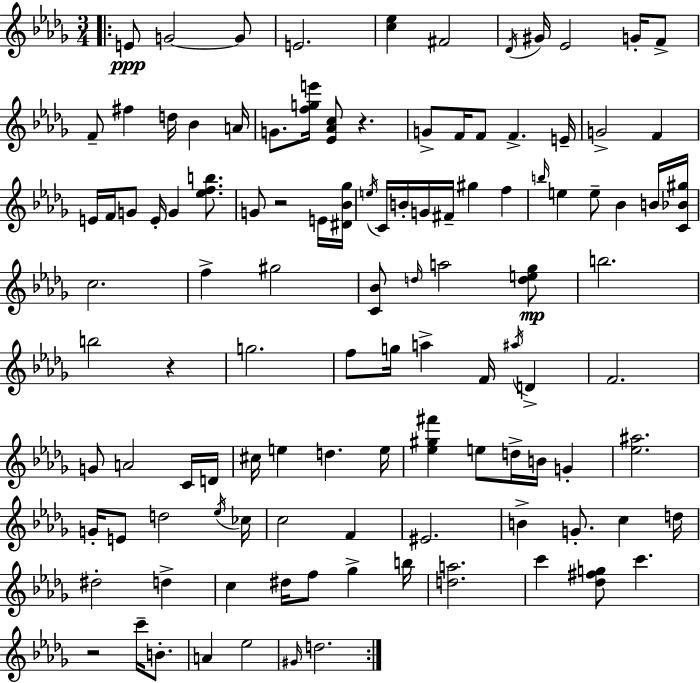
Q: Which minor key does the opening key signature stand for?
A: Bb minor